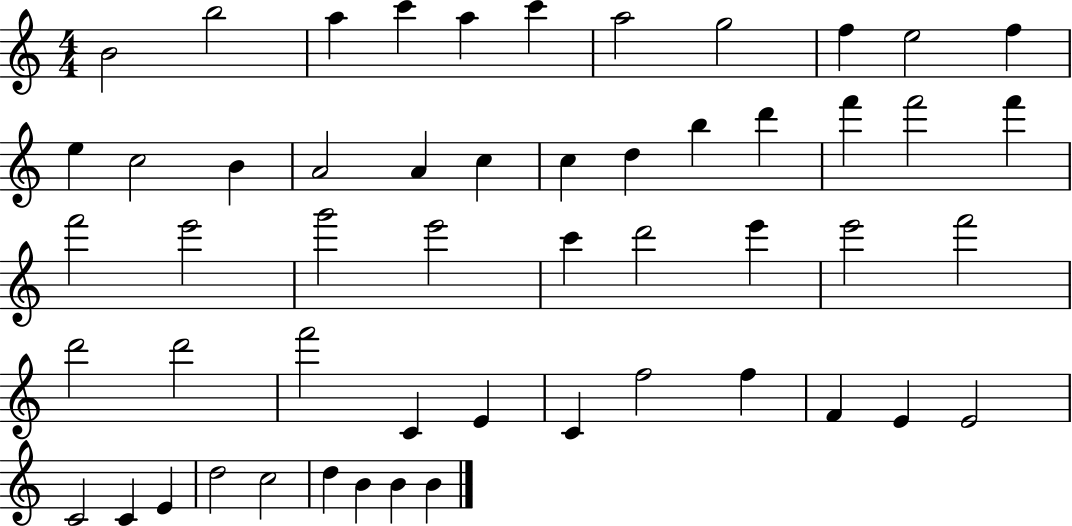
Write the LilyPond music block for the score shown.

{
  \clef treble
  \numericTimeSignature
  \time 4/4
  \key c \major
  b'2 b''2 | a''4 c'''4 a''4 c'''4 | a''2 g''2 | f''4 e''2 f''4 | \break e''4 c''2 b'4 | a'2 a'4 c''4 | c''4 d''4 b''4 d'''4 | f'''4 f'''2 f'''4 | \break f'''2 e'''2 | g'''2 e'''2 | c'''4 d'''2 e'''4 | e'''2 f'''2 | \break d'''2 d'''2 | f'''2 c'4 e'4 | c'4 f''2 f''4 | f'4 e'4 e'2 | \break c'2 c'4 e'4 | d''2 c''2 | d''4 b'4 b'4 b'4 | \bar "|."
}